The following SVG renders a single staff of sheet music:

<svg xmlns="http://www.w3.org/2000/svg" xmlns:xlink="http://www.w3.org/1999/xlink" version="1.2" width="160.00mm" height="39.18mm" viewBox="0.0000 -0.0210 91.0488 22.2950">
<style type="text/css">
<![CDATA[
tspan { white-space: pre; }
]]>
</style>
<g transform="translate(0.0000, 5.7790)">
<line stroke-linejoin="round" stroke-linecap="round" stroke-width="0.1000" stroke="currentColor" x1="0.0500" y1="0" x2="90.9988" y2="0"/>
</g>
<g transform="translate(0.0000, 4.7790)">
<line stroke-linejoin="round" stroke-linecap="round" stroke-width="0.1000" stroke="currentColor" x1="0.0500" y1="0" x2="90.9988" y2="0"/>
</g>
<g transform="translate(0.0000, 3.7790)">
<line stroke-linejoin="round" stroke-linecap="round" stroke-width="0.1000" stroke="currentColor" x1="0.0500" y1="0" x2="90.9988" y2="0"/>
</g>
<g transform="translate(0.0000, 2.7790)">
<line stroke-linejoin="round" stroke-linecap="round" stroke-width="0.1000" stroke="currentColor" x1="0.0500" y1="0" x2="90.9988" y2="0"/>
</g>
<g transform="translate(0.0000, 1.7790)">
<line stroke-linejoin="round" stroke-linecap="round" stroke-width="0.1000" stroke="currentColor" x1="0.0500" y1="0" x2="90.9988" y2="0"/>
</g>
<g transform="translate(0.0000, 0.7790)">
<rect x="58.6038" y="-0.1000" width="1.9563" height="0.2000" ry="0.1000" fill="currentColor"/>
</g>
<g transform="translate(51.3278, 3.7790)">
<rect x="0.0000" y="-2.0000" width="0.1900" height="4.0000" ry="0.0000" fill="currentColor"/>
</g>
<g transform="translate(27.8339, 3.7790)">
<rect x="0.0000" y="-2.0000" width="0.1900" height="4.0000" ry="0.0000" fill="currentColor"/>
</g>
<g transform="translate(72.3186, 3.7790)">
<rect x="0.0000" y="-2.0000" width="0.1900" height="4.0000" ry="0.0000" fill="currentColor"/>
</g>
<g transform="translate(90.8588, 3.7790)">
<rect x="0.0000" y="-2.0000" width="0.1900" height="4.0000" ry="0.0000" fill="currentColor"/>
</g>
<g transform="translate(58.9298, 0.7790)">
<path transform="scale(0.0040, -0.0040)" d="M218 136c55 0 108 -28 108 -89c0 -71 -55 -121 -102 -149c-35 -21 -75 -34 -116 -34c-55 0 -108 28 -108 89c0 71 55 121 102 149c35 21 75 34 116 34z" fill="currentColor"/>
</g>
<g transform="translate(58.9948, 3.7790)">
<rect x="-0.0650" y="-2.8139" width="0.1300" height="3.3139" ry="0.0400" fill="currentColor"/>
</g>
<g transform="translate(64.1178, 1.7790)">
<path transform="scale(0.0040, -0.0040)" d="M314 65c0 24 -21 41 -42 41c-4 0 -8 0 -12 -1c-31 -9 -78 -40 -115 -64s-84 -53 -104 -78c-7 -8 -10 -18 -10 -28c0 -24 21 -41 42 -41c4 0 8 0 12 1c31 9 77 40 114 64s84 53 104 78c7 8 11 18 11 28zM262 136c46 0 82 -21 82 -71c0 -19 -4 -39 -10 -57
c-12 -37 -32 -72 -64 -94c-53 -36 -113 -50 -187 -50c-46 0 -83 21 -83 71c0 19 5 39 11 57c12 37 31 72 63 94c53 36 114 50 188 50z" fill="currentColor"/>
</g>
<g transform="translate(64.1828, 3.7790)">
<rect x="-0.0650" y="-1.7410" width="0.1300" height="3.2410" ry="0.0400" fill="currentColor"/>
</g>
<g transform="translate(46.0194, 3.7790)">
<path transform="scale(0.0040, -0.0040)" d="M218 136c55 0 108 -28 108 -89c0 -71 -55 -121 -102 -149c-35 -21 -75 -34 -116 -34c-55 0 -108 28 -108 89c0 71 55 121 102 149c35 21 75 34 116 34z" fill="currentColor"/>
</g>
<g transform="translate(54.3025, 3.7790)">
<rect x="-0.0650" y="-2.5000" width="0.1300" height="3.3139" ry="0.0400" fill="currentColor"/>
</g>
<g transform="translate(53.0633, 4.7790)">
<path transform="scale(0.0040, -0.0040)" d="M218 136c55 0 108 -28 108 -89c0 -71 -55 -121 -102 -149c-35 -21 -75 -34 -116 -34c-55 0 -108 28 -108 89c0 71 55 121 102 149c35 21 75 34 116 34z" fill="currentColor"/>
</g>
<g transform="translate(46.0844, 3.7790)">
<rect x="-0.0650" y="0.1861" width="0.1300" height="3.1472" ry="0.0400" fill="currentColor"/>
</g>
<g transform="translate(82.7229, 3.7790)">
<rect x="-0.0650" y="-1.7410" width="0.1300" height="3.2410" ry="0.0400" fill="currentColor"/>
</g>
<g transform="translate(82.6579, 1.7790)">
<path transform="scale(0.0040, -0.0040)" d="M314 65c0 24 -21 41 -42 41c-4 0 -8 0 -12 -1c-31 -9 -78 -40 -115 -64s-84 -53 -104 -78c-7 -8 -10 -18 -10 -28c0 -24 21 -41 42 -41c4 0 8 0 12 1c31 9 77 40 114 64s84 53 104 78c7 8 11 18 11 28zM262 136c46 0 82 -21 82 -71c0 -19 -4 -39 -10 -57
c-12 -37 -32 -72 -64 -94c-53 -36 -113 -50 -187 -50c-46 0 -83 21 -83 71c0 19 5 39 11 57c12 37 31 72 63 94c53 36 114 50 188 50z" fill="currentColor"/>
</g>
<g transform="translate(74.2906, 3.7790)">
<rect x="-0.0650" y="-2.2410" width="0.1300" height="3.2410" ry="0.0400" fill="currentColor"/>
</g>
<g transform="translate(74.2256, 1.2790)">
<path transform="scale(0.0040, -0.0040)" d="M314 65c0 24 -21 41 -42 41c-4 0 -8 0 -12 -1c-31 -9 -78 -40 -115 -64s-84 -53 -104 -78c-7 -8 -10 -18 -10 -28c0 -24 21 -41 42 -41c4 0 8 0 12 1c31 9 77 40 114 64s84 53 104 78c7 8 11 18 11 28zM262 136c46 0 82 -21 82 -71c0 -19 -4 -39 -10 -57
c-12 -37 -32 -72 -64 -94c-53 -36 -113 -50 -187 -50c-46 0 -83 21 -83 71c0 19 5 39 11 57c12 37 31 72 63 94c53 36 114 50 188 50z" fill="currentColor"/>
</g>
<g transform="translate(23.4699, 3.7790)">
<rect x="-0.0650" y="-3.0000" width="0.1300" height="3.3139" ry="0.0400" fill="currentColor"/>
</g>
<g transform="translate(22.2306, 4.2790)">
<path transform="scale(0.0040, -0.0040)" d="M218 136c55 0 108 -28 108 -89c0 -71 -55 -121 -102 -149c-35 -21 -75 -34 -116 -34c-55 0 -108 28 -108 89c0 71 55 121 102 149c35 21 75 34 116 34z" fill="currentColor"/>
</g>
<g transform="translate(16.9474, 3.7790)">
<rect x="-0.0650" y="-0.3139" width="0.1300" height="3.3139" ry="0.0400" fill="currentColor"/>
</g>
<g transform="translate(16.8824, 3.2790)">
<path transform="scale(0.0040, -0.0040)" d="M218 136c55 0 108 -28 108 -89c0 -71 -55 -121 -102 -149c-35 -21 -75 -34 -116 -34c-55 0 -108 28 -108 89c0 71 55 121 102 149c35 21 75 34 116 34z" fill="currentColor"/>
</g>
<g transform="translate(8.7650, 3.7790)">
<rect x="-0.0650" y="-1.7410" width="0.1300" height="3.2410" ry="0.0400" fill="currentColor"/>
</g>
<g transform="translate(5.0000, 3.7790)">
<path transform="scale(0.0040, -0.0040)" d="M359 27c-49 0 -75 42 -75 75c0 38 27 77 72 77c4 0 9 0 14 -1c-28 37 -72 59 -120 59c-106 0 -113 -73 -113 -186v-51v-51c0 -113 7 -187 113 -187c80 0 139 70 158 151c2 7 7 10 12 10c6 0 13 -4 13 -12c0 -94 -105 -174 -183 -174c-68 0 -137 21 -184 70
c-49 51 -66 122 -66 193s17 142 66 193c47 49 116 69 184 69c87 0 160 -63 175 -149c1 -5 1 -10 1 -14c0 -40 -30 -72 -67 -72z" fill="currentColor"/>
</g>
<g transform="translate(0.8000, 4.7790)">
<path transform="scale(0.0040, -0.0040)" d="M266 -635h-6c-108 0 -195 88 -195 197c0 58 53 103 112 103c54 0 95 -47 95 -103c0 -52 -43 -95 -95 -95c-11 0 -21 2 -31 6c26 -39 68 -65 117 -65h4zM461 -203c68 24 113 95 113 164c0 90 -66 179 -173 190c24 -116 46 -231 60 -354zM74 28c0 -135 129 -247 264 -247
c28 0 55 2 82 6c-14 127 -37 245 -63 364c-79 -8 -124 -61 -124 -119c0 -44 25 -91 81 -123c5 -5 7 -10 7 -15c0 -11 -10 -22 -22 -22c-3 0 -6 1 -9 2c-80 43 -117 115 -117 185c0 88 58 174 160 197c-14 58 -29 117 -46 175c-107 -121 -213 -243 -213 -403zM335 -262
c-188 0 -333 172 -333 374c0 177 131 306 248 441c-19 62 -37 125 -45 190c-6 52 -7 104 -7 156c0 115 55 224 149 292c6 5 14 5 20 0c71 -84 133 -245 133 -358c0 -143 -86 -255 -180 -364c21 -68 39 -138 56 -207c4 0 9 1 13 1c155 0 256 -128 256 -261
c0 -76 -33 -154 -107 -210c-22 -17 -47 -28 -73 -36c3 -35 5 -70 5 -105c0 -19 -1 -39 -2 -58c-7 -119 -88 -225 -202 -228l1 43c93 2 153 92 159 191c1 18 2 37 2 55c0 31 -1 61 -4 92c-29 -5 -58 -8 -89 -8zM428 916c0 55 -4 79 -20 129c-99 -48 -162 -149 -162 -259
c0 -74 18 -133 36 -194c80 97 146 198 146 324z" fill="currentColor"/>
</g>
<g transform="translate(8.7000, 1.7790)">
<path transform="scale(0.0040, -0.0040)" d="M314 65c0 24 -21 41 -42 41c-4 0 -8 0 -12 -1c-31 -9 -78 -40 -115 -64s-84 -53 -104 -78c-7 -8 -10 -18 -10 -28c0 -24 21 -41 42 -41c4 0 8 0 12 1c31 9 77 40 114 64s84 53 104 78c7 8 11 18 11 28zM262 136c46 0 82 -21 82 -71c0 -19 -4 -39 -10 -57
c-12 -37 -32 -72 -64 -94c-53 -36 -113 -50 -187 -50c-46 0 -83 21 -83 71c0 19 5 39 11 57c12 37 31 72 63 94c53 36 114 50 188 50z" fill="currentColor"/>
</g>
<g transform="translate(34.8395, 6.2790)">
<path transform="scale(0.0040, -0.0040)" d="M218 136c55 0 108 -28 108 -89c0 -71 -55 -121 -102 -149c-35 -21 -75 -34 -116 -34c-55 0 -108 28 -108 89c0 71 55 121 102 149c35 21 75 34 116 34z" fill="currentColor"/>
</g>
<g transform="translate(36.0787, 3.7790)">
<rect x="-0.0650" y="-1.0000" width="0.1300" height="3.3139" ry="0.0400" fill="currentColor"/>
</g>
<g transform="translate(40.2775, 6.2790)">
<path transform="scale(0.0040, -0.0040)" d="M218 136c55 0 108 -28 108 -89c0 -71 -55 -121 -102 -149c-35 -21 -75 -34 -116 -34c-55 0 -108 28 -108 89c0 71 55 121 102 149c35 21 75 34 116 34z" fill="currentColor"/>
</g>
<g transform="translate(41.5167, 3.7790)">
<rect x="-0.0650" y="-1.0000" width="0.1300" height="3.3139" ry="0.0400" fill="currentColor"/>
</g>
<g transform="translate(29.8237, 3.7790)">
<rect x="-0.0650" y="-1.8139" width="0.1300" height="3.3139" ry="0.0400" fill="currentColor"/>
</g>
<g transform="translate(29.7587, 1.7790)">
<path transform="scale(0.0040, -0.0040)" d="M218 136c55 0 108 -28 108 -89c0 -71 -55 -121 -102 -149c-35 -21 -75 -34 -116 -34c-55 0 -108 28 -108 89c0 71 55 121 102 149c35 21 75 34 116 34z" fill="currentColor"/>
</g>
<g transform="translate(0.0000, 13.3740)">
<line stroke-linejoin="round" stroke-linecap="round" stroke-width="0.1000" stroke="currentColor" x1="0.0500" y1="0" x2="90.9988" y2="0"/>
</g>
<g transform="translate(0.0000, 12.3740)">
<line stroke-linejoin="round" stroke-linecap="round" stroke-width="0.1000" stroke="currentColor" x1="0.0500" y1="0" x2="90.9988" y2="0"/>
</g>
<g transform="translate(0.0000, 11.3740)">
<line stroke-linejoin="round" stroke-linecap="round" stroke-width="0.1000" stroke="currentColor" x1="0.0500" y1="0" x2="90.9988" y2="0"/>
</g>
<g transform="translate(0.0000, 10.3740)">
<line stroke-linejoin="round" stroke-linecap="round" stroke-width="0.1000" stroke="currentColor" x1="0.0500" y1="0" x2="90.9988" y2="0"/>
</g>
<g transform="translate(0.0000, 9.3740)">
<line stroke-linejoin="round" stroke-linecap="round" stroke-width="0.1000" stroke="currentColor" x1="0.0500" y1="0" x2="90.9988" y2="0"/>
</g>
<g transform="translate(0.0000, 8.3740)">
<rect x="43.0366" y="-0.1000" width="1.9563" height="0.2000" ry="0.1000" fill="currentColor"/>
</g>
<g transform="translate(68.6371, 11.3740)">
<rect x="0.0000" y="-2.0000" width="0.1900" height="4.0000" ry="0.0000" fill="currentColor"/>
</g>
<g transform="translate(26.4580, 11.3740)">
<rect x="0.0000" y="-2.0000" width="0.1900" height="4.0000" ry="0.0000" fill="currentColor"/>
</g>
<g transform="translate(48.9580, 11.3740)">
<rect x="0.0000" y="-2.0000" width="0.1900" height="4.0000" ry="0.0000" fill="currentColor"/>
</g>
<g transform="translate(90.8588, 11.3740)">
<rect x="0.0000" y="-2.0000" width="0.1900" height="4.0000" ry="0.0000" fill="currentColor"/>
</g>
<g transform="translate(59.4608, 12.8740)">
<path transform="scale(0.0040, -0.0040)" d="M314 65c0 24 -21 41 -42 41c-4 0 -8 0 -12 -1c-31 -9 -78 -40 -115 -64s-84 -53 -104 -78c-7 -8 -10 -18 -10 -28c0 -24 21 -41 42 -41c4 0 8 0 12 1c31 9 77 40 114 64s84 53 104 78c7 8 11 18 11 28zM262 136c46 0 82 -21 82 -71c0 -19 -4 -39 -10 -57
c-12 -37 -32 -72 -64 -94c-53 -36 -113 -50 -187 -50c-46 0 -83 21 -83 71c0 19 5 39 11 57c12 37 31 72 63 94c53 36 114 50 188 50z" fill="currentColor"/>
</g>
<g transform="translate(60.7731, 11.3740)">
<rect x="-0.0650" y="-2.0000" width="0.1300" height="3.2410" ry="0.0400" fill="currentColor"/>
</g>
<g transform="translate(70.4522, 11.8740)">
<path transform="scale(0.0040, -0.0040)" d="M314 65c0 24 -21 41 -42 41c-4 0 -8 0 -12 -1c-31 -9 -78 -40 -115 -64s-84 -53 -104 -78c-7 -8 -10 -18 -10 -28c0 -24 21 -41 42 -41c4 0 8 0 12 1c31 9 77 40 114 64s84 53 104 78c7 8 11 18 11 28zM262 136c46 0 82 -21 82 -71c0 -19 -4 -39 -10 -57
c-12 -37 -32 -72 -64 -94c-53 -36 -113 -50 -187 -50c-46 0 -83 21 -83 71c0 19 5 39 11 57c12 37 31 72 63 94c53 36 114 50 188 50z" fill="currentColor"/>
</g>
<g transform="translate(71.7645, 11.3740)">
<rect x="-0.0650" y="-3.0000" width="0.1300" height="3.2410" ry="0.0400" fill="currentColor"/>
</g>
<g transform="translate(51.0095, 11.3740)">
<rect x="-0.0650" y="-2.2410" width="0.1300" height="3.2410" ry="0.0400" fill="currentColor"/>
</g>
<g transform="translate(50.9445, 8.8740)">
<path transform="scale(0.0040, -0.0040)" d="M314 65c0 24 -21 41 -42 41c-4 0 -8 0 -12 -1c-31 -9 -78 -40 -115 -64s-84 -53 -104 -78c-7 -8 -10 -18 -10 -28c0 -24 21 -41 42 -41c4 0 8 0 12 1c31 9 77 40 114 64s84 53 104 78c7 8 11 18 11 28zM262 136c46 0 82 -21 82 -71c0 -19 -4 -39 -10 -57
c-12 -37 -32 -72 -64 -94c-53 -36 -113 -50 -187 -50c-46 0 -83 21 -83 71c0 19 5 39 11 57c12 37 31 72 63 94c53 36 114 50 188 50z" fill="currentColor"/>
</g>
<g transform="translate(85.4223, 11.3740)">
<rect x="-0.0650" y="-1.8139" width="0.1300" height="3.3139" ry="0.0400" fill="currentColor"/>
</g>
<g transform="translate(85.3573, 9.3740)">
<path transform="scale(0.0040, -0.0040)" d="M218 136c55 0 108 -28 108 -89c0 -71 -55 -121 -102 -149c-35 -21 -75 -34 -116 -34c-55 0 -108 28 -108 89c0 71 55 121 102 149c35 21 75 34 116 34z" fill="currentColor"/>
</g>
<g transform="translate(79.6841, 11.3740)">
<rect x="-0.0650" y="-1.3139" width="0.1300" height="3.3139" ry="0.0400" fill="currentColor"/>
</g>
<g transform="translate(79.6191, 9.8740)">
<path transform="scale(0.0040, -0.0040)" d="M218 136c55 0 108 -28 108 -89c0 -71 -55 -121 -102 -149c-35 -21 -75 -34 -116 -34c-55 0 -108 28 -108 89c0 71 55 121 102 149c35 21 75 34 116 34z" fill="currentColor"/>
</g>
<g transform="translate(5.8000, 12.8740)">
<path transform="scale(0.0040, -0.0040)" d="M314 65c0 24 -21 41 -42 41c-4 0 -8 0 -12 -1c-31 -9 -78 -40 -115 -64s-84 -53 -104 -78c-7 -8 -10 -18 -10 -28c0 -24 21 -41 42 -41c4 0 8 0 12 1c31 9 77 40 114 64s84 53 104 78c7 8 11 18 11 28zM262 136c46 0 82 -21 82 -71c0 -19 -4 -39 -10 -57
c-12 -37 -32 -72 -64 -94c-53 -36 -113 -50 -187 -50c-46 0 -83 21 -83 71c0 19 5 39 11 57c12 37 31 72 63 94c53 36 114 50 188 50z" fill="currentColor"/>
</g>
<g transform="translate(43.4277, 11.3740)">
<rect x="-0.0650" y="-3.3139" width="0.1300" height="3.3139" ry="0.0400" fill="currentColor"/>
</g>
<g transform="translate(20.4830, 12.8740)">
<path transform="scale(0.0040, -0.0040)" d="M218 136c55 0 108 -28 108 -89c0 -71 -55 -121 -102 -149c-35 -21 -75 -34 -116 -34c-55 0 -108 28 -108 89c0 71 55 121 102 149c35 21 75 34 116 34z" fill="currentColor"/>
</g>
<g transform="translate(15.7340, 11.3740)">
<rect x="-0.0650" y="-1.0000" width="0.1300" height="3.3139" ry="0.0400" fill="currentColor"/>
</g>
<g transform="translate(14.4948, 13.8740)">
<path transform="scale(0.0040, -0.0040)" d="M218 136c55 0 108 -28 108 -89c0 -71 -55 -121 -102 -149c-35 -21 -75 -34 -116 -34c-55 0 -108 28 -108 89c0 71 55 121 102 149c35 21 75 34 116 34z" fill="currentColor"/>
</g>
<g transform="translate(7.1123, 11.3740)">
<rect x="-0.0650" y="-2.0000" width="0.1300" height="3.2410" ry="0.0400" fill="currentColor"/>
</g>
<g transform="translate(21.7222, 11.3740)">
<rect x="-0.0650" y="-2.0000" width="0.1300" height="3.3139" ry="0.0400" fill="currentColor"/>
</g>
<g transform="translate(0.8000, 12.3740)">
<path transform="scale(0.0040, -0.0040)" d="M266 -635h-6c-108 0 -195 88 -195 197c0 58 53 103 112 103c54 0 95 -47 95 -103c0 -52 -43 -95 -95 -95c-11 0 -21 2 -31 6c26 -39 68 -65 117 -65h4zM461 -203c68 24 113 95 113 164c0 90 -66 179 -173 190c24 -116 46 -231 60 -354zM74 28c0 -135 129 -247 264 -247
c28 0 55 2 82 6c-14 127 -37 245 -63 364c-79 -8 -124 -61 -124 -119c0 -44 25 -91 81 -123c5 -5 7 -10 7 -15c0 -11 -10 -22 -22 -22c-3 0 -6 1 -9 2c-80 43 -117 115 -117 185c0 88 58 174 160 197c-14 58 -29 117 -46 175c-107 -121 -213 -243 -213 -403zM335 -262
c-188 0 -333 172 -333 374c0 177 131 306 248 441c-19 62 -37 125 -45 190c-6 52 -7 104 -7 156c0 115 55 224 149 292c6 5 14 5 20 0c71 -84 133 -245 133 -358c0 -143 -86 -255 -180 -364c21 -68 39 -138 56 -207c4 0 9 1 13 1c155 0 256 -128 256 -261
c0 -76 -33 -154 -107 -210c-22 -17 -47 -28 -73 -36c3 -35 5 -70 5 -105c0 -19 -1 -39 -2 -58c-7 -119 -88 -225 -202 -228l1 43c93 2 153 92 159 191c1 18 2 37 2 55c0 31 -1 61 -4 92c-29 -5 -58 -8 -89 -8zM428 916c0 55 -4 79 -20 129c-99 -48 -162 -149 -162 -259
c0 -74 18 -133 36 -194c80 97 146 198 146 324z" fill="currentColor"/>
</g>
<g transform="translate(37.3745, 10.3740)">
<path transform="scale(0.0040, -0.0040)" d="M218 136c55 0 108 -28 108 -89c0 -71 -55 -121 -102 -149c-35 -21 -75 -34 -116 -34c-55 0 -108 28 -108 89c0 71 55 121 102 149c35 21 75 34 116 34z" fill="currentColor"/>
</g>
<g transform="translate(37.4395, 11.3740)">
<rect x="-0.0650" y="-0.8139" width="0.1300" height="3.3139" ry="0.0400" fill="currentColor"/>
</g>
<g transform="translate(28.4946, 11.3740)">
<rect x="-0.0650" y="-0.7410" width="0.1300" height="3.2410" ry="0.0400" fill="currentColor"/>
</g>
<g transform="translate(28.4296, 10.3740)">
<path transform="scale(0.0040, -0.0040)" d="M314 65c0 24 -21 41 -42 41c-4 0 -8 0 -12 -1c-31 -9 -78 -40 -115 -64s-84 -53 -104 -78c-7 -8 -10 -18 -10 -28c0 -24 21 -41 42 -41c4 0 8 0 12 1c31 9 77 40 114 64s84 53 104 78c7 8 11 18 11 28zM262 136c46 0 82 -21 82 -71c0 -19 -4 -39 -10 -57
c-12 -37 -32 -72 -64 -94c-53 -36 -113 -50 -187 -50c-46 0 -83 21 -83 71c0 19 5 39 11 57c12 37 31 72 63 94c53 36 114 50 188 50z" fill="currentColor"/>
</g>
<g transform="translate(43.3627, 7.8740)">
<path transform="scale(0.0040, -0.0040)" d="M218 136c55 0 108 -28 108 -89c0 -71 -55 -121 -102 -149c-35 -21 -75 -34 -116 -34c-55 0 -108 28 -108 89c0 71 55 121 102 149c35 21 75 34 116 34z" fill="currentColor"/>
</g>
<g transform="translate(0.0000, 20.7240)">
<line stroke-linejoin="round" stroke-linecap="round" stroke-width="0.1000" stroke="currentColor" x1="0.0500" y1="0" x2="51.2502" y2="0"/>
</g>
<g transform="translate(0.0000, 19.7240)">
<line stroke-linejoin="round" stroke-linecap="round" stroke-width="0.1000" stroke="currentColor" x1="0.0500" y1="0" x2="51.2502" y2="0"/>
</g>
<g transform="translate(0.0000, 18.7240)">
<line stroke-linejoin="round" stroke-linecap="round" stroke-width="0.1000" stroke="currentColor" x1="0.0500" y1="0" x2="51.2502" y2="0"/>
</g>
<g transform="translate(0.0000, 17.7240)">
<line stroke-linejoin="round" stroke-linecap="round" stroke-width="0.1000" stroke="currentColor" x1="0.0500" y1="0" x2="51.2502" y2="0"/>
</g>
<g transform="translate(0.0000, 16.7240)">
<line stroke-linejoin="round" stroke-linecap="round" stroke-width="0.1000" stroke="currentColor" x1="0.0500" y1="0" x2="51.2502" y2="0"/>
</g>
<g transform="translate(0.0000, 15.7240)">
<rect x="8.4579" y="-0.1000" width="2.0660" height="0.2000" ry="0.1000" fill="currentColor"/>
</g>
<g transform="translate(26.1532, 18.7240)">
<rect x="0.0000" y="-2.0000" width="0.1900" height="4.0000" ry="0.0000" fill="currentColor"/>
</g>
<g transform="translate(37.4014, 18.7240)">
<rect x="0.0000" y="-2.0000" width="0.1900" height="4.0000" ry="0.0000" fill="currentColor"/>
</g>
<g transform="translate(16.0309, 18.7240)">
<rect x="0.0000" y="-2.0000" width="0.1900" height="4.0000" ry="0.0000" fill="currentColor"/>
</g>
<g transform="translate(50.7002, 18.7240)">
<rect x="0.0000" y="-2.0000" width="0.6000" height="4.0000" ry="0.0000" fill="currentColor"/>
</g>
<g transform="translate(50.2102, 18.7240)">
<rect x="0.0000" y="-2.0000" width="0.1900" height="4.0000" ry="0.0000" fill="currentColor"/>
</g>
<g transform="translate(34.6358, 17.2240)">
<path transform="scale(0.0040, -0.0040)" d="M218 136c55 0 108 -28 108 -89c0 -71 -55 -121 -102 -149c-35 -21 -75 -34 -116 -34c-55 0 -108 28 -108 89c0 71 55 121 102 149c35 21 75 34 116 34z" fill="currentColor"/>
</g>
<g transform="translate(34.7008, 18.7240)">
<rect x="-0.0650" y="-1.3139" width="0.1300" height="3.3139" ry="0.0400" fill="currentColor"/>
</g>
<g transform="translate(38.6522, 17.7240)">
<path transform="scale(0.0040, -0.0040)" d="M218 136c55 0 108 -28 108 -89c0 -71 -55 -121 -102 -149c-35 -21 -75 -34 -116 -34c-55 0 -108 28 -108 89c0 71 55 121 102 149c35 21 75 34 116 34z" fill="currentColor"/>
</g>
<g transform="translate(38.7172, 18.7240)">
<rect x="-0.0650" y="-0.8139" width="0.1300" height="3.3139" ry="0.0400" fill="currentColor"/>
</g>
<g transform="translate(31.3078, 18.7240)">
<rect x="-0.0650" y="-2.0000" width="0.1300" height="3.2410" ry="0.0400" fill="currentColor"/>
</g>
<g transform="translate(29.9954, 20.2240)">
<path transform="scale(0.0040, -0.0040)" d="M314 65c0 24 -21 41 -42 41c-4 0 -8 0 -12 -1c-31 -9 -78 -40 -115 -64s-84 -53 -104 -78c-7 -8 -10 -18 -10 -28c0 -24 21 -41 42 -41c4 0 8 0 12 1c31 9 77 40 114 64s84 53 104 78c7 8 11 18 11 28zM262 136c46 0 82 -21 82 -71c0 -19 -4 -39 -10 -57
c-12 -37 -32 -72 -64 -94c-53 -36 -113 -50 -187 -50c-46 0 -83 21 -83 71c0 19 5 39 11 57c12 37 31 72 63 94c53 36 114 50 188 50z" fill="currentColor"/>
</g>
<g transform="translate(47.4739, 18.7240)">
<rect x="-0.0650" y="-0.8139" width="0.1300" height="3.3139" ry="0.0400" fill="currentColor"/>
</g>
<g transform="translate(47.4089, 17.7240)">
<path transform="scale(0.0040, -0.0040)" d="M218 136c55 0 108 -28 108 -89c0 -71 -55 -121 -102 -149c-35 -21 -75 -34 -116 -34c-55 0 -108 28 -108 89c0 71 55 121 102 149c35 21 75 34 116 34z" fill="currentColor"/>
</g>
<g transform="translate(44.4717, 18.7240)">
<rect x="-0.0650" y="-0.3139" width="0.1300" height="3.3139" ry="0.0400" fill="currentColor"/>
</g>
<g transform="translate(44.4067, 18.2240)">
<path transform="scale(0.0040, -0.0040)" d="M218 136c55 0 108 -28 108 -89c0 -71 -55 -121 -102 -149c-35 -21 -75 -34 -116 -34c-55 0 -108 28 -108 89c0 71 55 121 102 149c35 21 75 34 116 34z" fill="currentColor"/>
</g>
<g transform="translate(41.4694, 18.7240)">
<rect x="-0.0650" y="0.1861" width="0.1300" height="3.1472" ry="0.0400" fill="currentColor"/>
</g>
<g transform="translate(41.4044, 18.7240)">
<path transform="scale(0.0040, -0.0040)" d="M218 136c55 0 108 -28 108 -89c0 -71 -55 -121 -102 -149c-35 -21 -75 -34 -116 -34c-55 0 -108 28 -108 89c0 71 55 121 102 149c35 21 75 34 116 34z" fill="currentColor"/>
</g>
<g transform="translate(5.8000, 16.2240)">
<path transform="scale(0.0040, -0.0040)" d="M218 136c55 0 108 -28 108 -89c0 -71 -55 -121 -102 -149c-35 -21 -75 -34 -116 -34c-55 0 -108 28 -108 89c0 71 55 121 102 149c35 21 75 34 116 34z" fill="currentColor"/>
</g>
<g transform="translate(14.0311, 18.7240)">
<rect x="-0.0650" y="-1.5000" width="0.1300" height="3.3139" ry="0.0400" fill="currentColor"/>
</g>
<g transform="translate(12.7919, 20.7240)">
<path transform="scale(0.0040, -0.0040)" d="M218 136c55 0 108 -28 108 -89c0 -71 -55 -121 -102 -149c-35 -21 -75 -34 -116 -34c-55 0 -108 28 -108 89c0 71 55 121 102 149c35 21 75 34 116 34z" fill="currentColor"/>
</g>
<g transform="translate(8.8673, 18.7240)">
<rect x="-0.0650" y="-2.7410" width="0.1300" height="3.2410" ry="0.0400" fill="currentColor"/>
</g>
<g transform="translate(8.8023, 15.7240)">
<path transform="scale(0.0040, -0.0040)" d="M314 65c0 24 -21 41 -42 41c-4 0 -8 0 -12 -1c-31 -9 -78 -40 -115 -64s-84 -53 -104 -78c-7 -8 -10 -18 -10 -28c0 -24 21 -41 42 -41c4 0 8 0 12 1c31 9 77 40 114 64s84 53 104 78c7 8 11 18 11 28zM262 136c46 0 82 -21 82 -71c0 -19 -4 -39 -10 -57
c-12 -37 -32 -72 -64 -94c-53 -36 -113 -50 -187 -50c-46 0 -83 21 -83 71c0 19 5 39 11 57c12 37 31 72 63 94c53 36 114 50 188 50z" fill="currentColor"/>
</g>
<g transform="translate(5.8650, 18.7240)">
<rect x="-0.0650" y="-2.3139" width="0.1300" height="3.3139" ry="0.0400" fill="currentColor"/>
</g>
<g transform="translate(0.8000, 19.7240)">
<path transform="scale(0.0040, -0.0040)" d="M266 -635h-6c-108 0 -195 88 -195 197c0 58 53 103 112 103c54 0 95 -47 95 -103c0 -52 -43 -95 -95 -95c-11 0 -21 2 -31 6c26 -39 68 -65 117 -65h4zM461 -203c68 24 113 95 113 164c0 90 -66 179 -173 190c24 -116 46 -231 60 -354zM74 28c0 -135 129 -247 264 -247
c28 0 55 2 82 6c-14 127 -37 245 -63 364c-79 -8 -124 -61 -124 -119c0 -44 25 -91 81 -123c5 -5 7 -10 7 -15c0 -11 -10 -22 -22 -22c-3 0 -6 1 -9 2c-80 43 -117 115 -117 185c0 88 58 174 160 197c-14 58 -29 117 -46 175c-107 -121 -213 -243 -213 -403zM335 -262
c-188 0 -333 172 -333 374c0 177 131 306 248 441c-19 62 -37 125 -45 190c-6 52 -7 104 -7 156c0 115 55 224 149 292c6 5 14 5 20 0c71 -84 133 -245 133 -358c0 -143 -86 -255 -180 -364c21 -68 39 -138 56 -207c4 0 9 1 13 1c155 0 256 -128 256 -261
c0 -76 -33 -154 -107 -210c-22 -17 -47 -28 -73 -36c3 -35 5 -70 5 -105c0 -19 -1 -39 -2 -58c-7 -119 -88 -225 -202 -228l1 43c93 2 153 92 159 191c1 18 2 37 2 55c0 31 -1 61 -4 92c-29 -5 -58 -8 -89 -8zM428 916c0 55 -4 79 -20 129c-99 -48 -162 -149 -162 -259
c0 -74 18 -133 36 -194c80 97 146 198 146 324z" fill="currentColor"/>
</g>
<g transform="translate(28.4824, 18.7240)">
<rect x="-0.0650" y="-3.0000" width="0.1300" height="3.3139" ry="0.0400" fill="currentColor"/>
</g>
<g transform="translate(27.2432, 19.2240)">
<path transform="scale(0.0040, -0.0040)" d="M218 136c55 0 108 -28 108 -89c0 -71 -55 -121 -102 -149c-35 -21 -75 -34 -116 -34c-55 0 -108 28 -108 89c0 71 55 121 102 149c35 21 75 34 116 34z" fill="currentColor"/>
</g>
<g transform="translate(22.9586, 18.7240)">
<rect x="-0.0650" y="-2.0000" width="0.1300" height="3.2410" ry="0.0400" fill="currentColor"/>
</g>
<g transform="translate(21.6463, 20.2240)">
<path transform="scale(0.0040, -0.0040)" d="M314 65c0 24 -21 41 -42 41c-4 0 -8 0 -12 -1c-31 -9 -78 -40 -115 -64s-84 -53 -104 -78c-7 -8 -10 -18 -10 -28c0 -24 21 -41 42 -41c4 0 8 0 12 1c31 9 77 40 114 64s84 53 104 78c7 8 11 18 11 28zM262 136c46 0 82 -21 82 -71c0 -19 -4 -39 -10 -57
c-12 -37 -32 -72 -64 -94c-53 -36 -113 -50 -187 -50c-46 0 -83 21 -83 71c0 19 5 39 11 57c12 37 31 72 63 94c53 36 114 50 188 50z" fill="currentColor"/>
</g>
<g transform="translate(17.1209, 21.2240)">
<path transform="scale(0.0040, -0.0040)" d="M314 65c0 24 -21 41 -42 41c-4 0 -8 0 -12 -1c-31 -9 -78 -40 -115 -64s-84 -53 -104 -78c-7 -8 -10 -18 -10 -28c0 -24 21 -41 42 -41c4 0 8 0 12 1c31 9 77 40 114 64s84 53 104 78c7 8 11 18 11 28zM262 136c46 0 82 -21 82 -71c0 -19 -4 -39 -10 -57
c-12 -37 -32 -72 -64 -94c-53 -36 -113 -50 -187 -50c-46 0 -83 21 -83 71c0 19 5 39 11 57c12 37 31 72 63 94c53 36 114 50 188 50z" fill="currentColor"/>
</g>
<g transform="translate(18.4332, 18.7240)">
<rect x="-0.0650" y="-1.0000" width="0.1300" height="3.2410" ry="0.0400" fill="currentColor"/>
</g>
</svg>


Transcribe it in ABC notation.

X:1
T:
M:C
L:1/8
K:C
f4 c2 A2 | f2 D2 D2 B2 | G2 a2 f4 | g4 f4 |
F4 D2 F2 | d4 d2 b2 | g4 F4 | A4 e2 f2 |
g2 a4 E2 | D4 F4 | A2 F4 e2 | d2 B2 c2 d2 |]